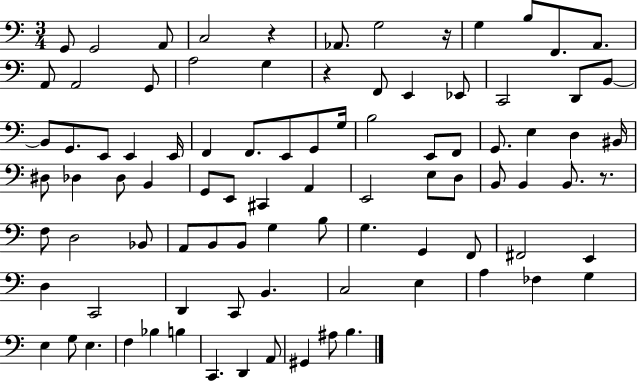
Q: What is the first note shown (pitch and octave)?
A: G2